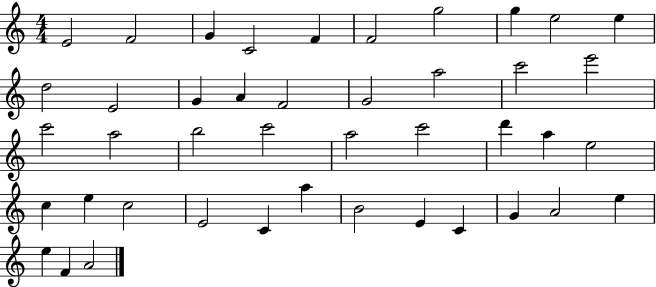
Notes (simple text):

E4/h F4/h G4/q C4/h F4/q F4/h G5/h G5/q E5/h E5/q D5/h E4/h G4/q A4/q F4/h G4/h A5/h C6/h E6/h C6/h A5/h B5/h C6/h A5/h C6/h D6/q A5/q E5/h C5/q E5/q C5/h E4/h C4/q A5/q B4/h E4/q C4/q G4/q A4/h E5/q E5/q F4/q A4/h